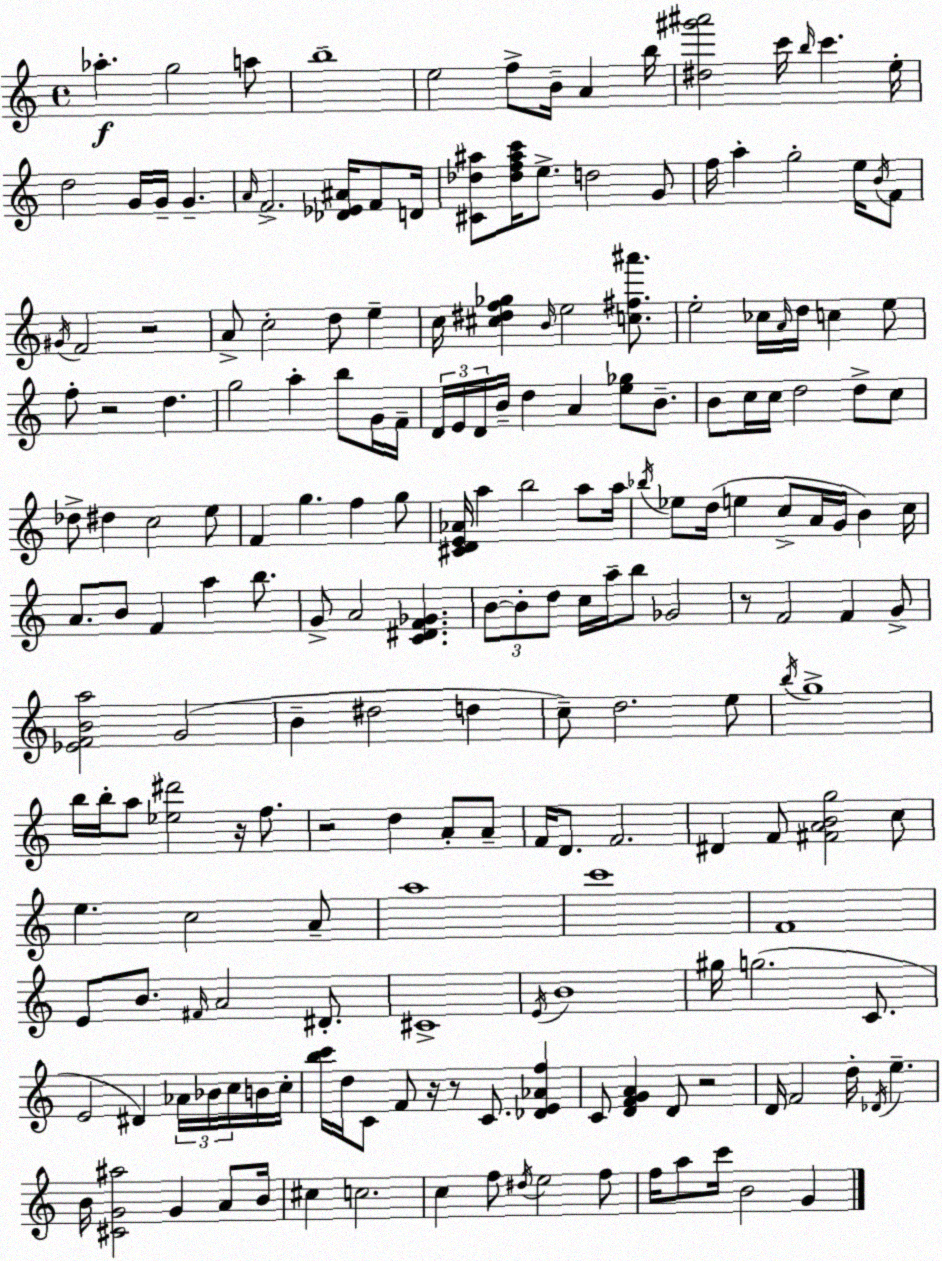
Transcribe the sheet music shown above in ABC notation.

X:1
T:
M:C
L:1/8
K:Am
!f!._a3 g4 =a | !tenuto!b8 | e4 !accent!f !tenuto!B/2 A2 b/2 | [^d^g'^a']4 c'/2 {b/2} c'3 .e/2 |
d4 G/2 !tenuto!G/2 !tenuto!G3 | {A/2} !accent!F6 [_D_E^A]/2 F =D/2 | [^C_d^a] [_df^a=c']/2 !accent!e3/2 =d4 G | f/2 .a2 .g4 e/2 {/B/2} F |
{/^G/2} F4 z4 | !accent!A .c4 d !tenuto!e2 | c/2 [^c^df_g]2 {B/2} e4 [=c^f^a']3/2 | .e4 _c/2 {A/2} d/2 =c2 e |
.f z4 d3 | g4 .a2 b G/2 !tenuto!F/2 | (3D/2 E/2 D/2 !tenuto!B/2 d2 A2 [e_g] !tenuto!B3/2 | B c/2 c/2 d4 !accent!d c |
!accent!_d ^d2 c4 e | F2 g3 f2 g | [^CDE_A]/2 =a2 b4 =a =a/2 | {/_b/2} _e (d/2 =e2 !accent!c A/2 G/2 =B2) c/2 |
A3/2 B F2 a2 b3/2 | !accent!G A4 [C^DF_G]3 | (3B- .B d c/2 !tenuto!a/2 b _G4 | z F4 F2 !accent!G |
[_EFBa]4 (G4 | !tenuto!B2 ^d4 =d2 | !tenuto!c) d6 e | {/b/2} !accent!g8 |
b/2 .b/2 a [_e^d']4 z/2 f3/2 | z4 d2 .A !tenuto!A | F/2 D3/2 F6 | ^D2 F [^FABg]4 c |
e3 c4 !tenuto!A | a8 | c'8 | F8 |
E B3/2 {^F/2} A4 .^D3/2 | !accent!^C8 | {/E/2} B8 | ^g/2 (=g6 C3/2 |
E4 ^D2) (3_A/2 _B/2 c/2 =B/2 .c/2 | [bc']/2 d/2 C F z/2 z C3/2 [_DE_Af]2 | C [DFGA]2 D z4 | D/2 F4 .d/2 {/_D/2} !tenuto!e3 |
B/2 [^CG^a]4 G2 =A B/2 | ^c2 =c6 | c2 f {/^d/2} e4 f | f/2 a c'/2 B4 G2 |]